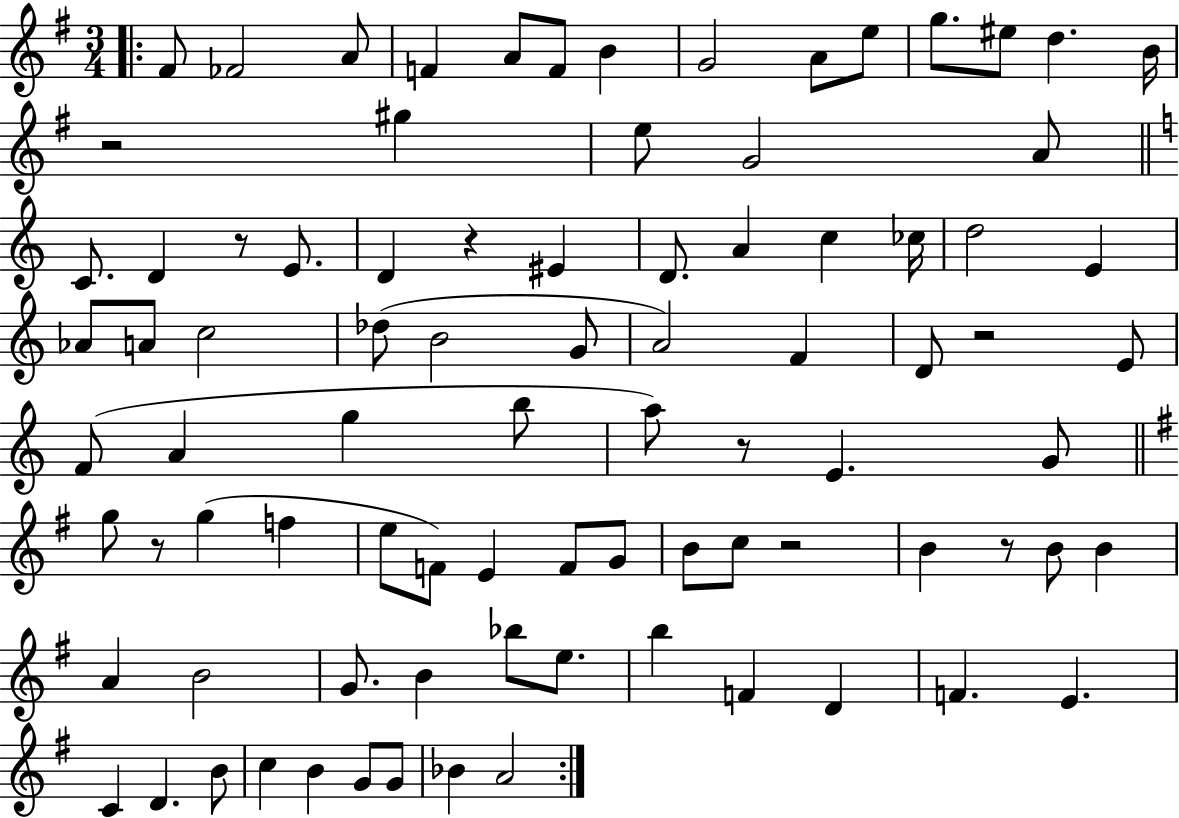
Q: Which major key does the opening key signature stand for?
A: G major